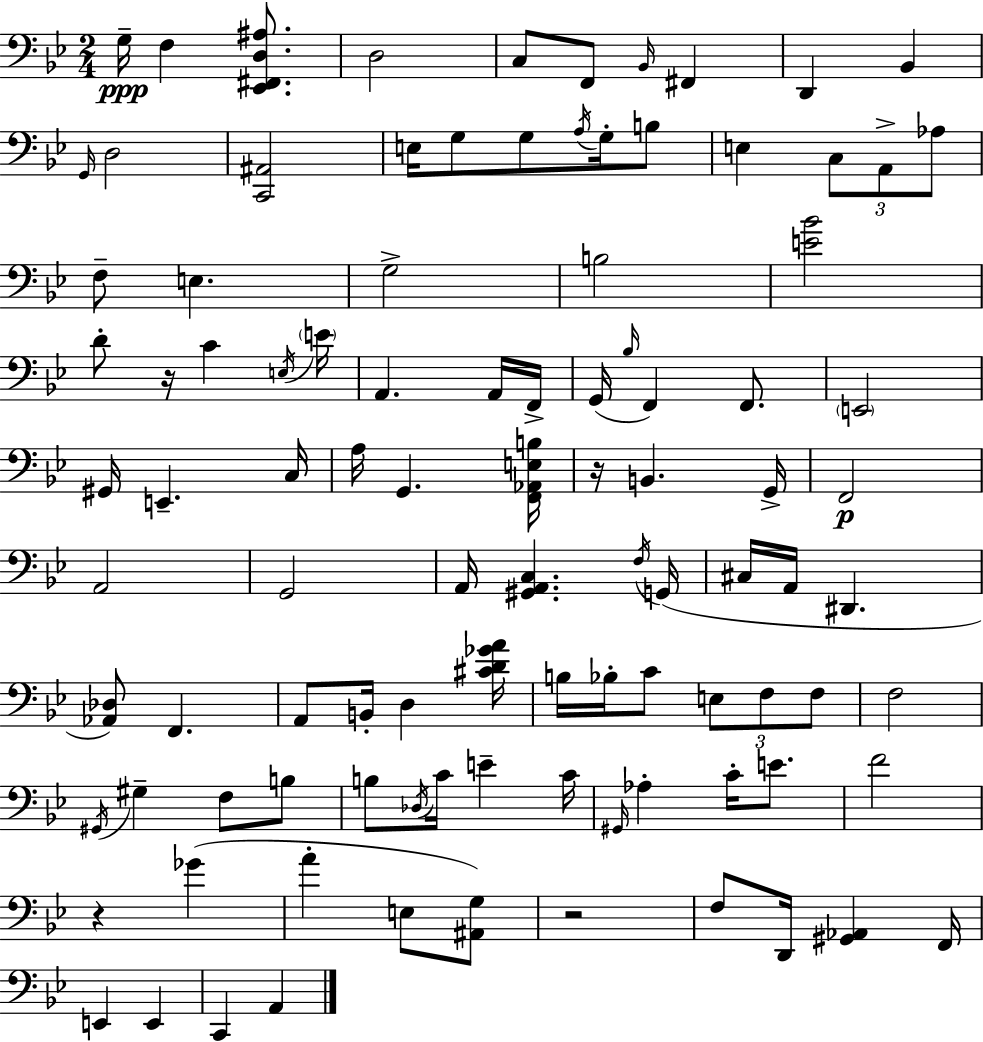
{
  \clef bass
  \numericTimeSignature
  \time 2/4
  \key g \minor
  g16--\ppp f4 <ees, fis, d ais>8. | d2 | c8 f,8 \grace { bes,16 } fis,4 | d,4 bes,4 | \break \grace { g,16 } d2 | <c, ais,>2 | e16 g8 g8 \acciaccatura { a16 } g16-. b8 | e4 \tuplet 3/2 { c8 a,8-> aes8 } | \break f8-- e4. | g2-> | b2 | <e' bes'>2 | \break d'8-. r16 c'4 \acciaccatura { e16 } \parenthesize e'16 | a,4. a,16 f,16-> | g,16( \grace { bes16 } f,4) f,8. | \parenthesize e,2 | \break gis,16 e,4.-- c16 | a16 g,4. <f, aes, e b>16 | r16 b,4. g,16-> | f,2\p | \break a,2 | g,2 | a,16 <gis, a, c>4. \acciaccatura { f16 }( g,16 | cis16 a,16 dis,4. | \break <aes, des>8) f,4. | a,8 b,16-. d4 <cis' d' ges' a'>16 | b16 bes16-. c'8 \tuplet 3/2 { e8 f8 f8 } | f2 | \break \acciaccatura { gis,16 } gis4-- f8 b8 | b8 \acciaccatura { des16 } c'16 e'4-- c'16 | \grace { gis,16 } aes4-. c'16-. e'8. | f'2 | \break r4 ges'4( | a'4-. e8 <ais, g>8) | r2 | f8 d,16 <gis, aes,>4 f,16 | \break e,4 e,4 | c,4 a,4 | \bar "|."
}